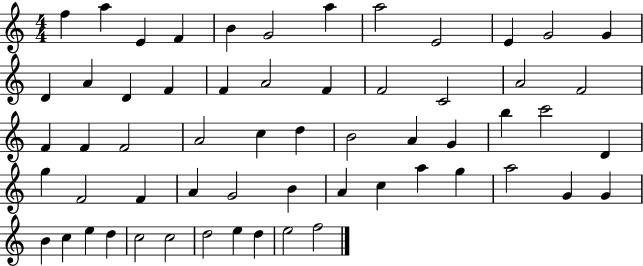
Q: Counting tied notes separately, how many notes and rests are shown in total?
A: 59